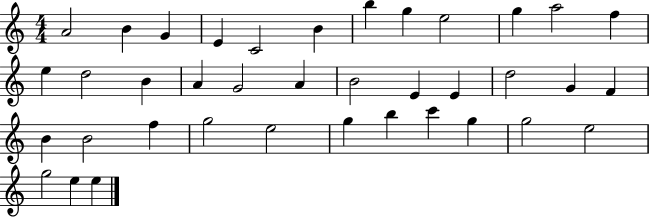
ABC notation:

X:1
T:
M:4/4
L:1/8
K:C
A4 B2 G2 | E2 C4 B2 | b2 g2 e4 | g2 a4 f2 |
e2 d4 B2 | A2 G4 A2 | B4 E2 E2 | d4 G2 F2 |
B2 B4 f2 | g4 e4 | g2 b2 c'2 g2 | g4 e4 |
g4 e2 e2 |]